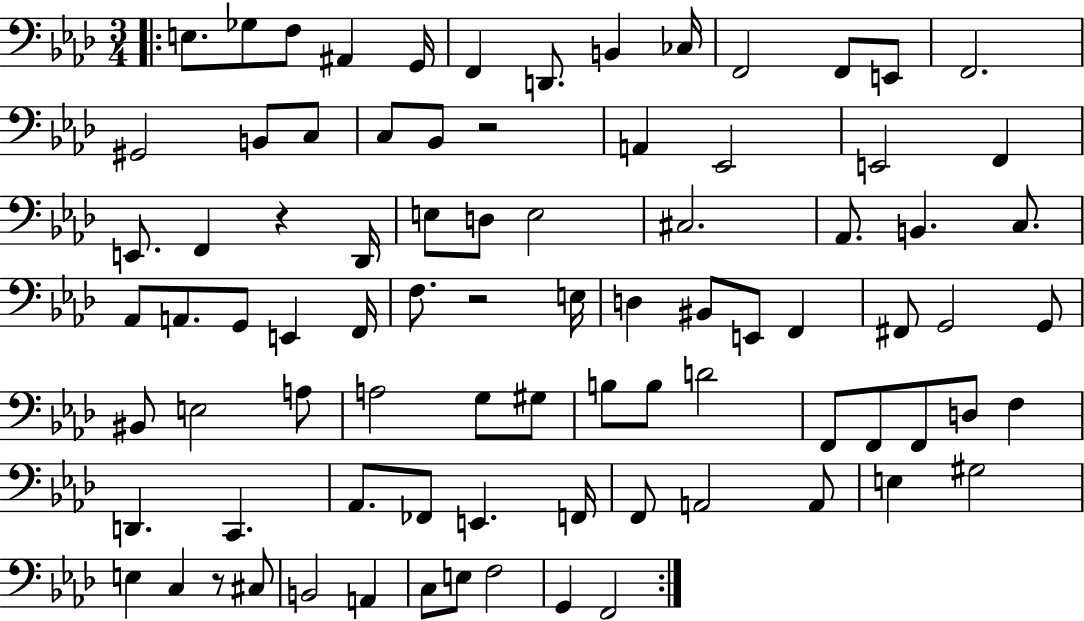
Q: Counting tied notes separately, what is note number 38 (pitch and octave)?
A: F3